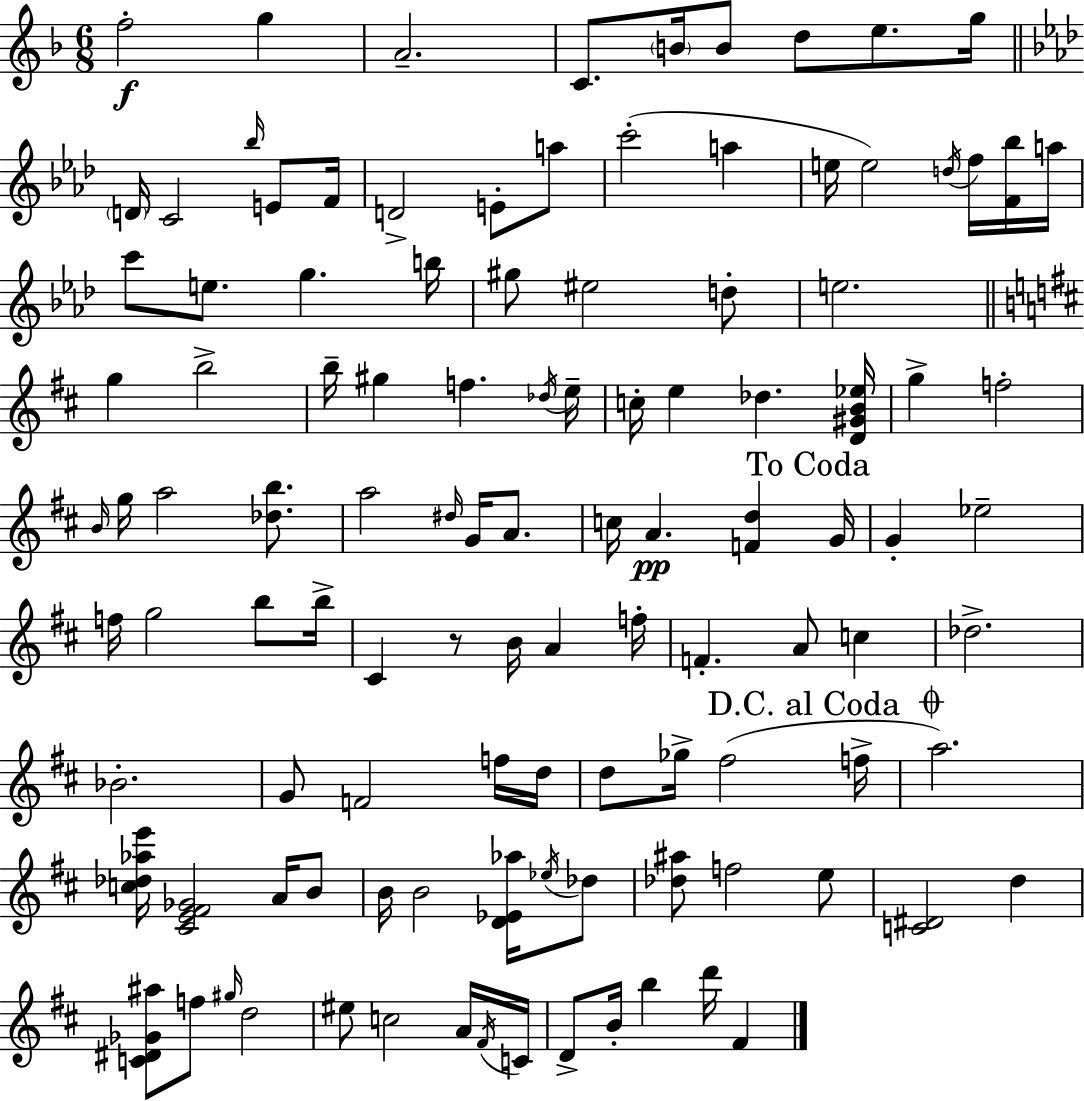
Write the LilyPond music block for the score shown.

{
  \clef treble
  \numericTimeSignature
  \time 6/8
  \key d \minor
  f''2-.\f g''4 | a'2.-- | c'8. \parenthesize b'16 b'8 d''8 e''8. g''16 | \bar "||" \break \key f \minor \parenthesize d'16 c'2 \grace { bes''16 } e'8 f'16 | d'2-> e'8-. a''8 | c'''2-.( a''4 | e''16 e''2) \acciaccatura { d''16 } f''16 <f' bes''>16 a''16 | \break c'''8 e''8. g''4. b''16 | gis''8 eis''2 d''8-. | e''2. | \bar "||" \break \key d \major g''4 b''2-> | b''16-- gis''4 f''4. \acciaccatura { des''16 } e''16-- | c''16-. e''4 des''4. <d' gis' b' ees''>16 | g''4-> f''2-. | \break \grace { b'16 } g''16 a''2 <des'' b''>8. | a''2 \grace { dis''16 } g'16 a'8. | c''16 a'4.\pp <f' d''>4 g'16 | \once \override Score.RehearsalMark.break-visibility = #begin-of-line-invisible \once \override Score.RehearsalMark.self-alignment-X = #RIGHT \mark "To Coda" g'4-. ees''2-- | \break f''16 g''2 b''8 b''16-> | cis'4 r8 b'16 a'4 f''16-. | f'4.-. a'8 c''4 | des''2.-> | \break bes'2.-. | g'8 f'2 f''16 d''16 | d''8 ges''16-> fis''2( f''16-> | \once \override Score.RehearsalMark.break-visibility = #begin-of-line-invisible \once \override Score.RehearsalMark.self-alignment-X = #RIGHT \mark "D.C. al Coda" <>^\markup { \musicglyph "scripts.coda" } a''2.) | \break <c'' des'' aes'' e'''>16 <cis' e' fis' ges'>2 a'16 b'8 | b'16 b'2 <d' ees' aes''>16 \acciaccatura { ees''16 } des''8 | <des'' ais''>8 f''2 e''8 | <c' dis'>2 d''4 | \break <c' dis' ges' ais''>8 f''8 \grace { gis''16 } d''2 | eis''8 c''2 a'16 \acciaccatura { fis'16 } c'16 | d'8-> b'16-. b''4 d'''16 fis'4 | \bar "|."
}